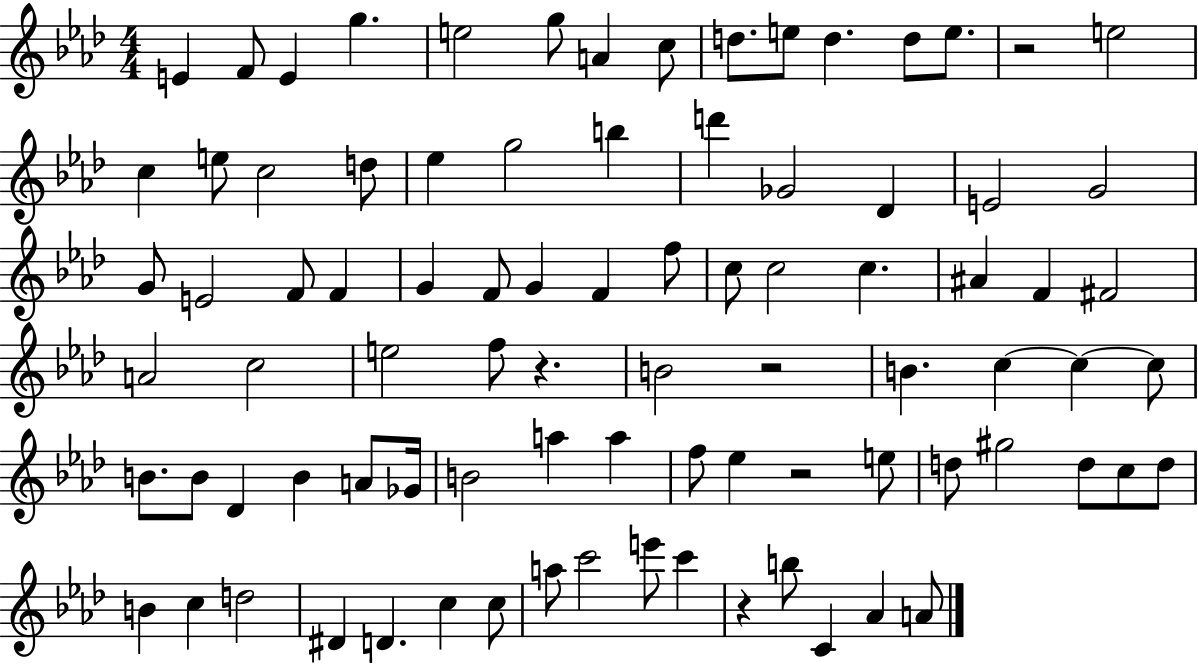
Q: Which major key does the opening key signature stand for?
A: Ab major